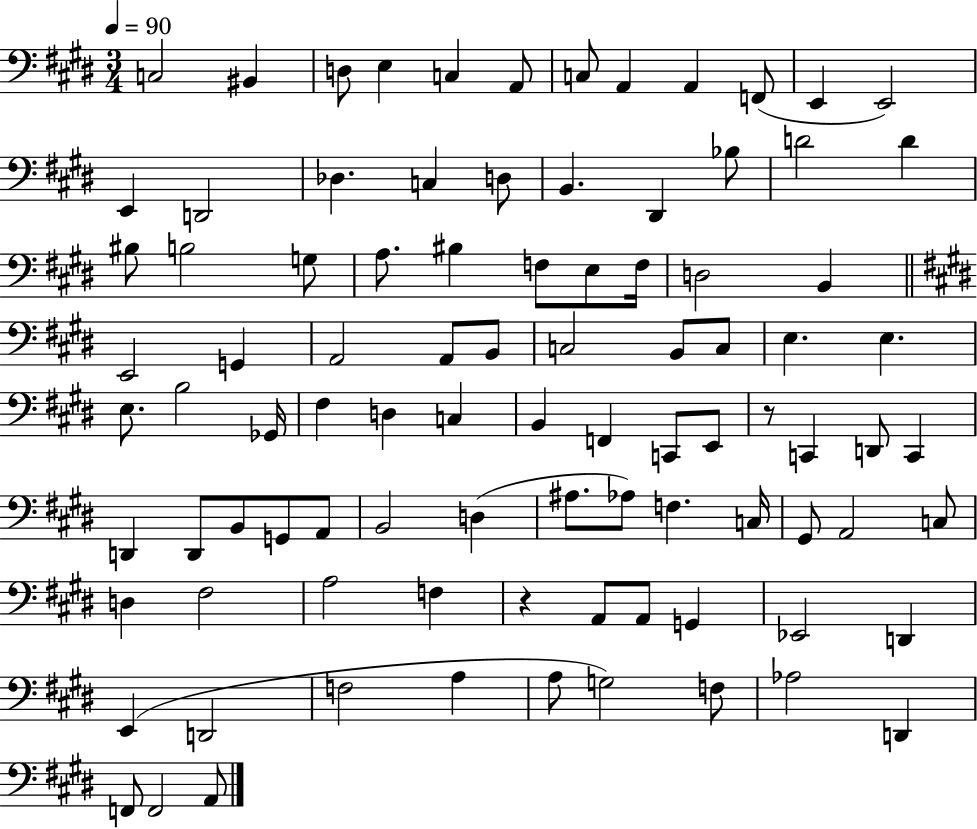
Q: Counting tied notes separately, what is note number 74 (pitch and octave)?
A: A2